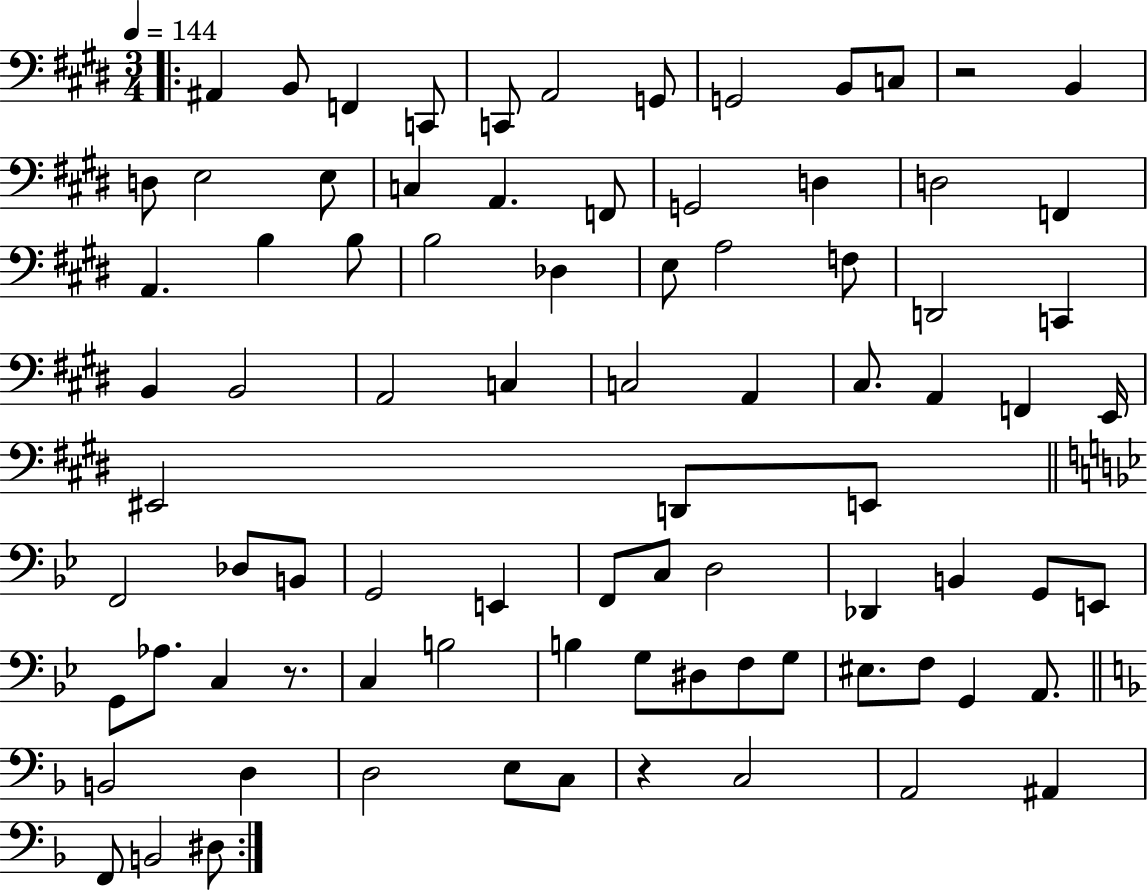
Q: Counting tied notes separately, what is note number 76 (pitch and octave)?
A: C3